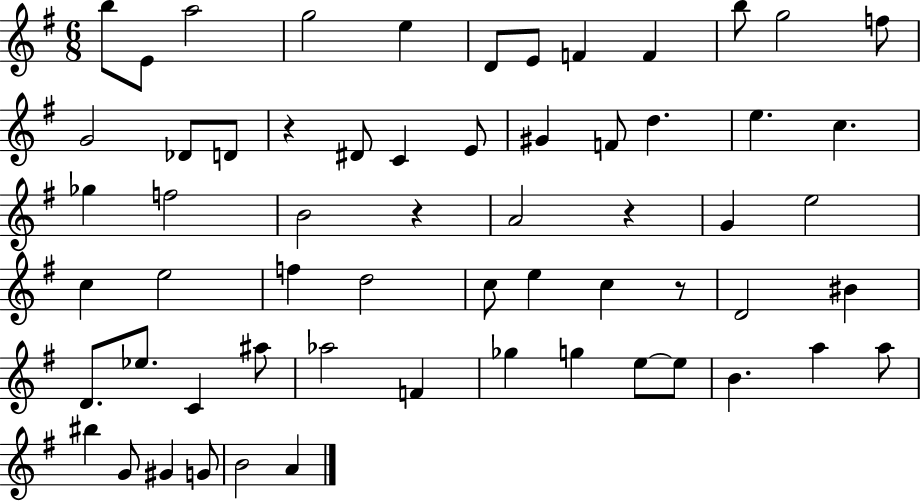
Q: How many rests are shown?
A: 4